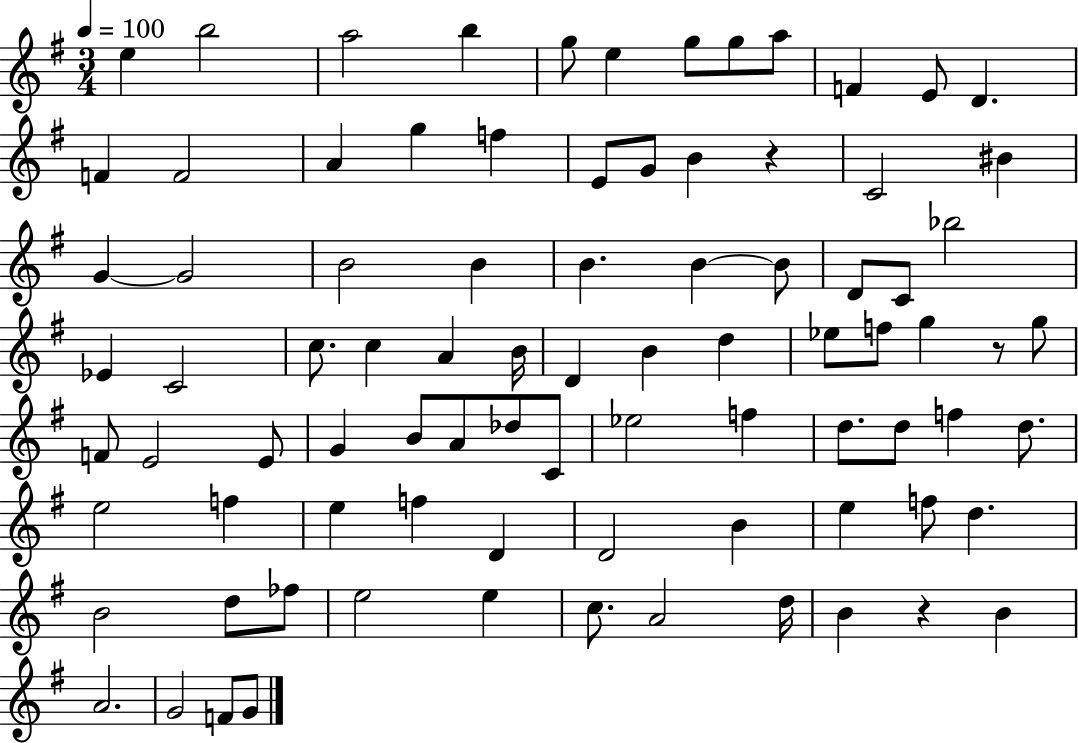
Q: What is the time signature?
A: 3/4